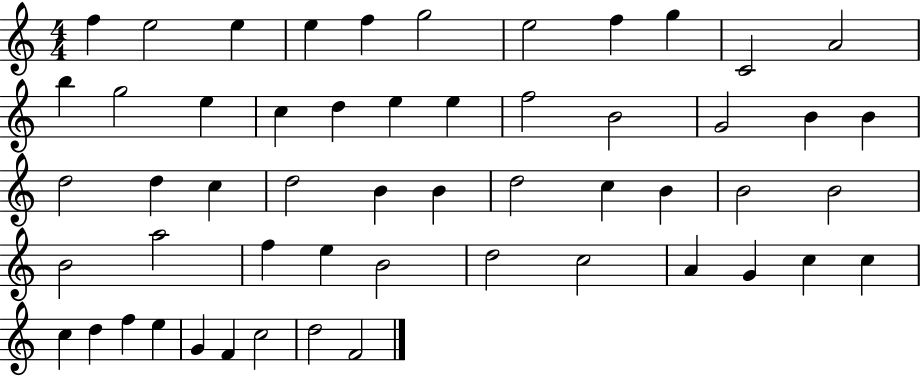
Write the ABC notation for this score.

X:1
T:
M:4/4
L:1/8
K:C
f2 e4 e2 | e2 f2 g4 | e4 f2 g2 | C4 A4 |
b2 g4 e2 | c2 d2 e2 e2 | f4 B4 | G4 B2 B2 |
d4 d2 c2 | d4 B2 B2 | d4 c2 B2 | B4 B4 |
B4 a4 | f2 e2 B4 | d4 c4 | A2 G2 c2 c2 |
c2 d2 f2 e2 | G2 F2 c4 | d4 F4 |]